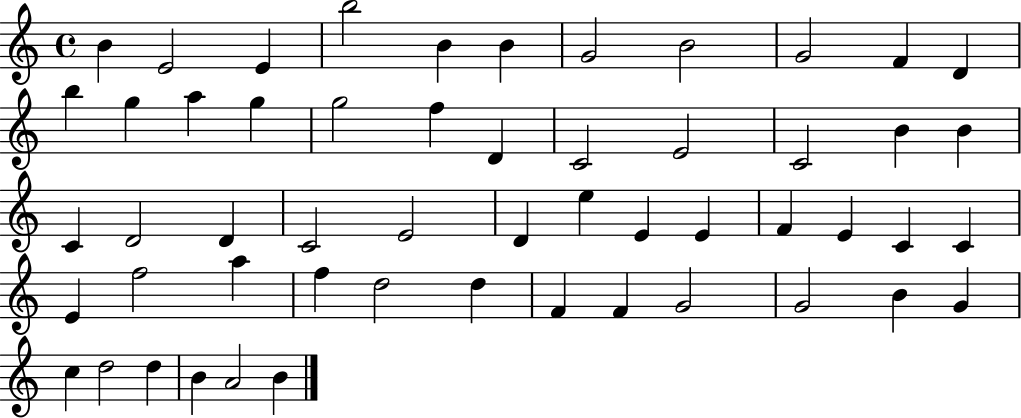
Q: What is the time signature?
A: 4/4